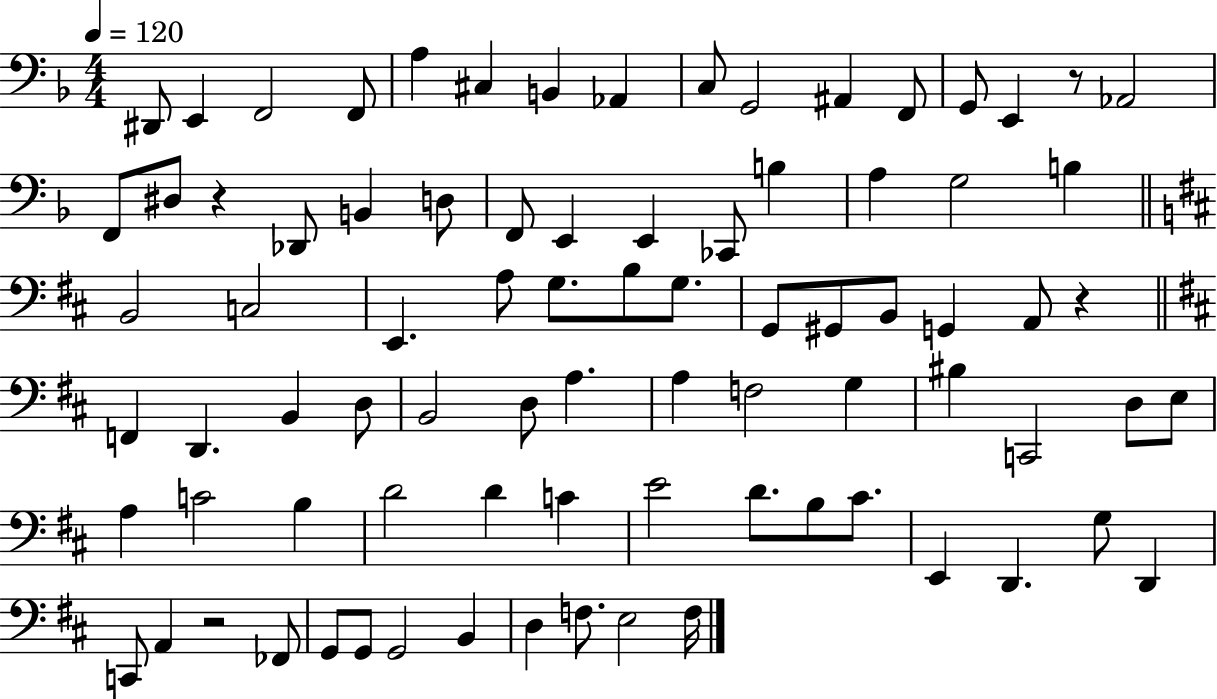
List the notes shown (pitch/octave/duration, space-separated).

D#2/e E2/q F2/h F2/e A3/q C#3/q B2/q Ab2/q C3/e G2/h A#2/q F2/e G2/e E2/q R/e Ab2/h F2/e D#3/e R/q Db2/e B2/q D3/e F2/e E2/q E2/q Cb2/e B3/q A3/q G3/h B3/q B2/h C3/h E2/q. A3/e G3/e. B3/e G3/e. G2/e G#2/e B2/e G2/q A2/e R/q F2/q D2/q. B2/q D3/e B2/h D3/e A3/q. A3/q F3/h G3/q B#3/q C2/h D3/e E3/e A3/q C4/h B3/q D4/h D4/q C4/q E4/h D4/e. B3/e C#4/e. E2/q D2/q. G3/e D2/q C2/e A2/q R/h Fb2/e G2/e G2/e G2/h B2/q D3/q F3/e. E3/h F3/s